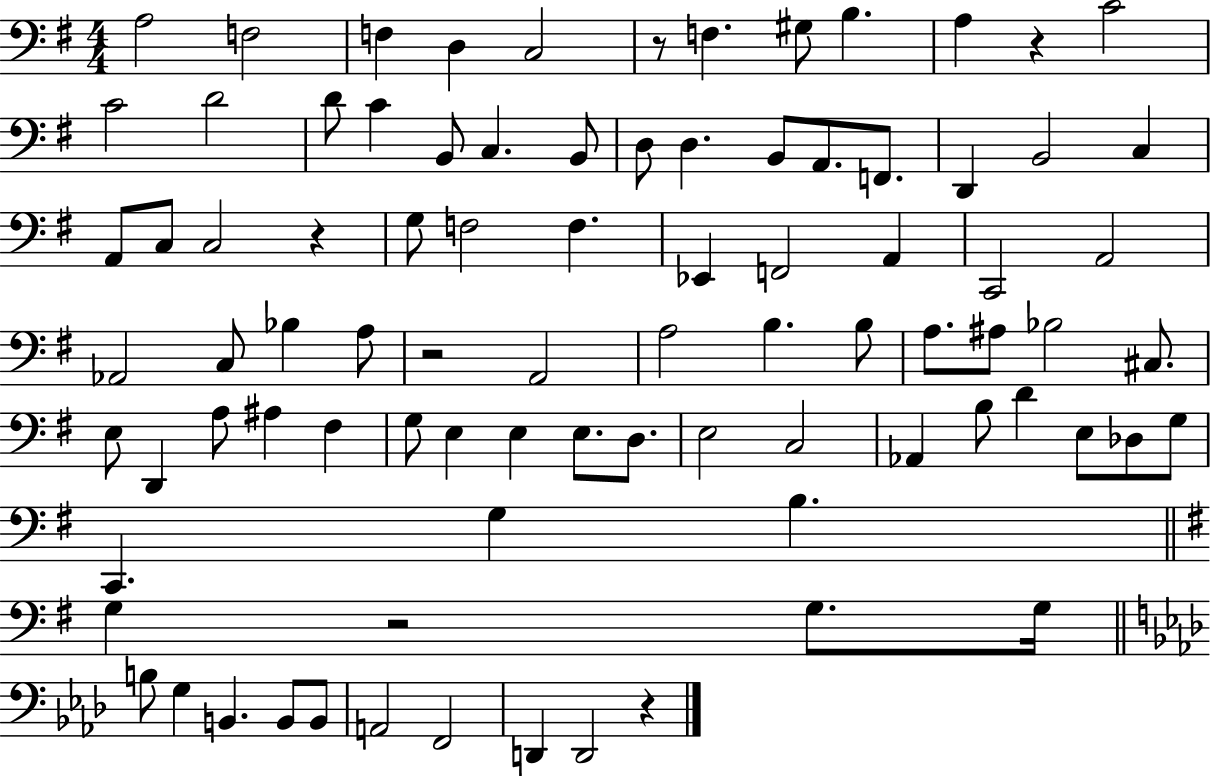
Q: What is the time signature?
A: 4/4